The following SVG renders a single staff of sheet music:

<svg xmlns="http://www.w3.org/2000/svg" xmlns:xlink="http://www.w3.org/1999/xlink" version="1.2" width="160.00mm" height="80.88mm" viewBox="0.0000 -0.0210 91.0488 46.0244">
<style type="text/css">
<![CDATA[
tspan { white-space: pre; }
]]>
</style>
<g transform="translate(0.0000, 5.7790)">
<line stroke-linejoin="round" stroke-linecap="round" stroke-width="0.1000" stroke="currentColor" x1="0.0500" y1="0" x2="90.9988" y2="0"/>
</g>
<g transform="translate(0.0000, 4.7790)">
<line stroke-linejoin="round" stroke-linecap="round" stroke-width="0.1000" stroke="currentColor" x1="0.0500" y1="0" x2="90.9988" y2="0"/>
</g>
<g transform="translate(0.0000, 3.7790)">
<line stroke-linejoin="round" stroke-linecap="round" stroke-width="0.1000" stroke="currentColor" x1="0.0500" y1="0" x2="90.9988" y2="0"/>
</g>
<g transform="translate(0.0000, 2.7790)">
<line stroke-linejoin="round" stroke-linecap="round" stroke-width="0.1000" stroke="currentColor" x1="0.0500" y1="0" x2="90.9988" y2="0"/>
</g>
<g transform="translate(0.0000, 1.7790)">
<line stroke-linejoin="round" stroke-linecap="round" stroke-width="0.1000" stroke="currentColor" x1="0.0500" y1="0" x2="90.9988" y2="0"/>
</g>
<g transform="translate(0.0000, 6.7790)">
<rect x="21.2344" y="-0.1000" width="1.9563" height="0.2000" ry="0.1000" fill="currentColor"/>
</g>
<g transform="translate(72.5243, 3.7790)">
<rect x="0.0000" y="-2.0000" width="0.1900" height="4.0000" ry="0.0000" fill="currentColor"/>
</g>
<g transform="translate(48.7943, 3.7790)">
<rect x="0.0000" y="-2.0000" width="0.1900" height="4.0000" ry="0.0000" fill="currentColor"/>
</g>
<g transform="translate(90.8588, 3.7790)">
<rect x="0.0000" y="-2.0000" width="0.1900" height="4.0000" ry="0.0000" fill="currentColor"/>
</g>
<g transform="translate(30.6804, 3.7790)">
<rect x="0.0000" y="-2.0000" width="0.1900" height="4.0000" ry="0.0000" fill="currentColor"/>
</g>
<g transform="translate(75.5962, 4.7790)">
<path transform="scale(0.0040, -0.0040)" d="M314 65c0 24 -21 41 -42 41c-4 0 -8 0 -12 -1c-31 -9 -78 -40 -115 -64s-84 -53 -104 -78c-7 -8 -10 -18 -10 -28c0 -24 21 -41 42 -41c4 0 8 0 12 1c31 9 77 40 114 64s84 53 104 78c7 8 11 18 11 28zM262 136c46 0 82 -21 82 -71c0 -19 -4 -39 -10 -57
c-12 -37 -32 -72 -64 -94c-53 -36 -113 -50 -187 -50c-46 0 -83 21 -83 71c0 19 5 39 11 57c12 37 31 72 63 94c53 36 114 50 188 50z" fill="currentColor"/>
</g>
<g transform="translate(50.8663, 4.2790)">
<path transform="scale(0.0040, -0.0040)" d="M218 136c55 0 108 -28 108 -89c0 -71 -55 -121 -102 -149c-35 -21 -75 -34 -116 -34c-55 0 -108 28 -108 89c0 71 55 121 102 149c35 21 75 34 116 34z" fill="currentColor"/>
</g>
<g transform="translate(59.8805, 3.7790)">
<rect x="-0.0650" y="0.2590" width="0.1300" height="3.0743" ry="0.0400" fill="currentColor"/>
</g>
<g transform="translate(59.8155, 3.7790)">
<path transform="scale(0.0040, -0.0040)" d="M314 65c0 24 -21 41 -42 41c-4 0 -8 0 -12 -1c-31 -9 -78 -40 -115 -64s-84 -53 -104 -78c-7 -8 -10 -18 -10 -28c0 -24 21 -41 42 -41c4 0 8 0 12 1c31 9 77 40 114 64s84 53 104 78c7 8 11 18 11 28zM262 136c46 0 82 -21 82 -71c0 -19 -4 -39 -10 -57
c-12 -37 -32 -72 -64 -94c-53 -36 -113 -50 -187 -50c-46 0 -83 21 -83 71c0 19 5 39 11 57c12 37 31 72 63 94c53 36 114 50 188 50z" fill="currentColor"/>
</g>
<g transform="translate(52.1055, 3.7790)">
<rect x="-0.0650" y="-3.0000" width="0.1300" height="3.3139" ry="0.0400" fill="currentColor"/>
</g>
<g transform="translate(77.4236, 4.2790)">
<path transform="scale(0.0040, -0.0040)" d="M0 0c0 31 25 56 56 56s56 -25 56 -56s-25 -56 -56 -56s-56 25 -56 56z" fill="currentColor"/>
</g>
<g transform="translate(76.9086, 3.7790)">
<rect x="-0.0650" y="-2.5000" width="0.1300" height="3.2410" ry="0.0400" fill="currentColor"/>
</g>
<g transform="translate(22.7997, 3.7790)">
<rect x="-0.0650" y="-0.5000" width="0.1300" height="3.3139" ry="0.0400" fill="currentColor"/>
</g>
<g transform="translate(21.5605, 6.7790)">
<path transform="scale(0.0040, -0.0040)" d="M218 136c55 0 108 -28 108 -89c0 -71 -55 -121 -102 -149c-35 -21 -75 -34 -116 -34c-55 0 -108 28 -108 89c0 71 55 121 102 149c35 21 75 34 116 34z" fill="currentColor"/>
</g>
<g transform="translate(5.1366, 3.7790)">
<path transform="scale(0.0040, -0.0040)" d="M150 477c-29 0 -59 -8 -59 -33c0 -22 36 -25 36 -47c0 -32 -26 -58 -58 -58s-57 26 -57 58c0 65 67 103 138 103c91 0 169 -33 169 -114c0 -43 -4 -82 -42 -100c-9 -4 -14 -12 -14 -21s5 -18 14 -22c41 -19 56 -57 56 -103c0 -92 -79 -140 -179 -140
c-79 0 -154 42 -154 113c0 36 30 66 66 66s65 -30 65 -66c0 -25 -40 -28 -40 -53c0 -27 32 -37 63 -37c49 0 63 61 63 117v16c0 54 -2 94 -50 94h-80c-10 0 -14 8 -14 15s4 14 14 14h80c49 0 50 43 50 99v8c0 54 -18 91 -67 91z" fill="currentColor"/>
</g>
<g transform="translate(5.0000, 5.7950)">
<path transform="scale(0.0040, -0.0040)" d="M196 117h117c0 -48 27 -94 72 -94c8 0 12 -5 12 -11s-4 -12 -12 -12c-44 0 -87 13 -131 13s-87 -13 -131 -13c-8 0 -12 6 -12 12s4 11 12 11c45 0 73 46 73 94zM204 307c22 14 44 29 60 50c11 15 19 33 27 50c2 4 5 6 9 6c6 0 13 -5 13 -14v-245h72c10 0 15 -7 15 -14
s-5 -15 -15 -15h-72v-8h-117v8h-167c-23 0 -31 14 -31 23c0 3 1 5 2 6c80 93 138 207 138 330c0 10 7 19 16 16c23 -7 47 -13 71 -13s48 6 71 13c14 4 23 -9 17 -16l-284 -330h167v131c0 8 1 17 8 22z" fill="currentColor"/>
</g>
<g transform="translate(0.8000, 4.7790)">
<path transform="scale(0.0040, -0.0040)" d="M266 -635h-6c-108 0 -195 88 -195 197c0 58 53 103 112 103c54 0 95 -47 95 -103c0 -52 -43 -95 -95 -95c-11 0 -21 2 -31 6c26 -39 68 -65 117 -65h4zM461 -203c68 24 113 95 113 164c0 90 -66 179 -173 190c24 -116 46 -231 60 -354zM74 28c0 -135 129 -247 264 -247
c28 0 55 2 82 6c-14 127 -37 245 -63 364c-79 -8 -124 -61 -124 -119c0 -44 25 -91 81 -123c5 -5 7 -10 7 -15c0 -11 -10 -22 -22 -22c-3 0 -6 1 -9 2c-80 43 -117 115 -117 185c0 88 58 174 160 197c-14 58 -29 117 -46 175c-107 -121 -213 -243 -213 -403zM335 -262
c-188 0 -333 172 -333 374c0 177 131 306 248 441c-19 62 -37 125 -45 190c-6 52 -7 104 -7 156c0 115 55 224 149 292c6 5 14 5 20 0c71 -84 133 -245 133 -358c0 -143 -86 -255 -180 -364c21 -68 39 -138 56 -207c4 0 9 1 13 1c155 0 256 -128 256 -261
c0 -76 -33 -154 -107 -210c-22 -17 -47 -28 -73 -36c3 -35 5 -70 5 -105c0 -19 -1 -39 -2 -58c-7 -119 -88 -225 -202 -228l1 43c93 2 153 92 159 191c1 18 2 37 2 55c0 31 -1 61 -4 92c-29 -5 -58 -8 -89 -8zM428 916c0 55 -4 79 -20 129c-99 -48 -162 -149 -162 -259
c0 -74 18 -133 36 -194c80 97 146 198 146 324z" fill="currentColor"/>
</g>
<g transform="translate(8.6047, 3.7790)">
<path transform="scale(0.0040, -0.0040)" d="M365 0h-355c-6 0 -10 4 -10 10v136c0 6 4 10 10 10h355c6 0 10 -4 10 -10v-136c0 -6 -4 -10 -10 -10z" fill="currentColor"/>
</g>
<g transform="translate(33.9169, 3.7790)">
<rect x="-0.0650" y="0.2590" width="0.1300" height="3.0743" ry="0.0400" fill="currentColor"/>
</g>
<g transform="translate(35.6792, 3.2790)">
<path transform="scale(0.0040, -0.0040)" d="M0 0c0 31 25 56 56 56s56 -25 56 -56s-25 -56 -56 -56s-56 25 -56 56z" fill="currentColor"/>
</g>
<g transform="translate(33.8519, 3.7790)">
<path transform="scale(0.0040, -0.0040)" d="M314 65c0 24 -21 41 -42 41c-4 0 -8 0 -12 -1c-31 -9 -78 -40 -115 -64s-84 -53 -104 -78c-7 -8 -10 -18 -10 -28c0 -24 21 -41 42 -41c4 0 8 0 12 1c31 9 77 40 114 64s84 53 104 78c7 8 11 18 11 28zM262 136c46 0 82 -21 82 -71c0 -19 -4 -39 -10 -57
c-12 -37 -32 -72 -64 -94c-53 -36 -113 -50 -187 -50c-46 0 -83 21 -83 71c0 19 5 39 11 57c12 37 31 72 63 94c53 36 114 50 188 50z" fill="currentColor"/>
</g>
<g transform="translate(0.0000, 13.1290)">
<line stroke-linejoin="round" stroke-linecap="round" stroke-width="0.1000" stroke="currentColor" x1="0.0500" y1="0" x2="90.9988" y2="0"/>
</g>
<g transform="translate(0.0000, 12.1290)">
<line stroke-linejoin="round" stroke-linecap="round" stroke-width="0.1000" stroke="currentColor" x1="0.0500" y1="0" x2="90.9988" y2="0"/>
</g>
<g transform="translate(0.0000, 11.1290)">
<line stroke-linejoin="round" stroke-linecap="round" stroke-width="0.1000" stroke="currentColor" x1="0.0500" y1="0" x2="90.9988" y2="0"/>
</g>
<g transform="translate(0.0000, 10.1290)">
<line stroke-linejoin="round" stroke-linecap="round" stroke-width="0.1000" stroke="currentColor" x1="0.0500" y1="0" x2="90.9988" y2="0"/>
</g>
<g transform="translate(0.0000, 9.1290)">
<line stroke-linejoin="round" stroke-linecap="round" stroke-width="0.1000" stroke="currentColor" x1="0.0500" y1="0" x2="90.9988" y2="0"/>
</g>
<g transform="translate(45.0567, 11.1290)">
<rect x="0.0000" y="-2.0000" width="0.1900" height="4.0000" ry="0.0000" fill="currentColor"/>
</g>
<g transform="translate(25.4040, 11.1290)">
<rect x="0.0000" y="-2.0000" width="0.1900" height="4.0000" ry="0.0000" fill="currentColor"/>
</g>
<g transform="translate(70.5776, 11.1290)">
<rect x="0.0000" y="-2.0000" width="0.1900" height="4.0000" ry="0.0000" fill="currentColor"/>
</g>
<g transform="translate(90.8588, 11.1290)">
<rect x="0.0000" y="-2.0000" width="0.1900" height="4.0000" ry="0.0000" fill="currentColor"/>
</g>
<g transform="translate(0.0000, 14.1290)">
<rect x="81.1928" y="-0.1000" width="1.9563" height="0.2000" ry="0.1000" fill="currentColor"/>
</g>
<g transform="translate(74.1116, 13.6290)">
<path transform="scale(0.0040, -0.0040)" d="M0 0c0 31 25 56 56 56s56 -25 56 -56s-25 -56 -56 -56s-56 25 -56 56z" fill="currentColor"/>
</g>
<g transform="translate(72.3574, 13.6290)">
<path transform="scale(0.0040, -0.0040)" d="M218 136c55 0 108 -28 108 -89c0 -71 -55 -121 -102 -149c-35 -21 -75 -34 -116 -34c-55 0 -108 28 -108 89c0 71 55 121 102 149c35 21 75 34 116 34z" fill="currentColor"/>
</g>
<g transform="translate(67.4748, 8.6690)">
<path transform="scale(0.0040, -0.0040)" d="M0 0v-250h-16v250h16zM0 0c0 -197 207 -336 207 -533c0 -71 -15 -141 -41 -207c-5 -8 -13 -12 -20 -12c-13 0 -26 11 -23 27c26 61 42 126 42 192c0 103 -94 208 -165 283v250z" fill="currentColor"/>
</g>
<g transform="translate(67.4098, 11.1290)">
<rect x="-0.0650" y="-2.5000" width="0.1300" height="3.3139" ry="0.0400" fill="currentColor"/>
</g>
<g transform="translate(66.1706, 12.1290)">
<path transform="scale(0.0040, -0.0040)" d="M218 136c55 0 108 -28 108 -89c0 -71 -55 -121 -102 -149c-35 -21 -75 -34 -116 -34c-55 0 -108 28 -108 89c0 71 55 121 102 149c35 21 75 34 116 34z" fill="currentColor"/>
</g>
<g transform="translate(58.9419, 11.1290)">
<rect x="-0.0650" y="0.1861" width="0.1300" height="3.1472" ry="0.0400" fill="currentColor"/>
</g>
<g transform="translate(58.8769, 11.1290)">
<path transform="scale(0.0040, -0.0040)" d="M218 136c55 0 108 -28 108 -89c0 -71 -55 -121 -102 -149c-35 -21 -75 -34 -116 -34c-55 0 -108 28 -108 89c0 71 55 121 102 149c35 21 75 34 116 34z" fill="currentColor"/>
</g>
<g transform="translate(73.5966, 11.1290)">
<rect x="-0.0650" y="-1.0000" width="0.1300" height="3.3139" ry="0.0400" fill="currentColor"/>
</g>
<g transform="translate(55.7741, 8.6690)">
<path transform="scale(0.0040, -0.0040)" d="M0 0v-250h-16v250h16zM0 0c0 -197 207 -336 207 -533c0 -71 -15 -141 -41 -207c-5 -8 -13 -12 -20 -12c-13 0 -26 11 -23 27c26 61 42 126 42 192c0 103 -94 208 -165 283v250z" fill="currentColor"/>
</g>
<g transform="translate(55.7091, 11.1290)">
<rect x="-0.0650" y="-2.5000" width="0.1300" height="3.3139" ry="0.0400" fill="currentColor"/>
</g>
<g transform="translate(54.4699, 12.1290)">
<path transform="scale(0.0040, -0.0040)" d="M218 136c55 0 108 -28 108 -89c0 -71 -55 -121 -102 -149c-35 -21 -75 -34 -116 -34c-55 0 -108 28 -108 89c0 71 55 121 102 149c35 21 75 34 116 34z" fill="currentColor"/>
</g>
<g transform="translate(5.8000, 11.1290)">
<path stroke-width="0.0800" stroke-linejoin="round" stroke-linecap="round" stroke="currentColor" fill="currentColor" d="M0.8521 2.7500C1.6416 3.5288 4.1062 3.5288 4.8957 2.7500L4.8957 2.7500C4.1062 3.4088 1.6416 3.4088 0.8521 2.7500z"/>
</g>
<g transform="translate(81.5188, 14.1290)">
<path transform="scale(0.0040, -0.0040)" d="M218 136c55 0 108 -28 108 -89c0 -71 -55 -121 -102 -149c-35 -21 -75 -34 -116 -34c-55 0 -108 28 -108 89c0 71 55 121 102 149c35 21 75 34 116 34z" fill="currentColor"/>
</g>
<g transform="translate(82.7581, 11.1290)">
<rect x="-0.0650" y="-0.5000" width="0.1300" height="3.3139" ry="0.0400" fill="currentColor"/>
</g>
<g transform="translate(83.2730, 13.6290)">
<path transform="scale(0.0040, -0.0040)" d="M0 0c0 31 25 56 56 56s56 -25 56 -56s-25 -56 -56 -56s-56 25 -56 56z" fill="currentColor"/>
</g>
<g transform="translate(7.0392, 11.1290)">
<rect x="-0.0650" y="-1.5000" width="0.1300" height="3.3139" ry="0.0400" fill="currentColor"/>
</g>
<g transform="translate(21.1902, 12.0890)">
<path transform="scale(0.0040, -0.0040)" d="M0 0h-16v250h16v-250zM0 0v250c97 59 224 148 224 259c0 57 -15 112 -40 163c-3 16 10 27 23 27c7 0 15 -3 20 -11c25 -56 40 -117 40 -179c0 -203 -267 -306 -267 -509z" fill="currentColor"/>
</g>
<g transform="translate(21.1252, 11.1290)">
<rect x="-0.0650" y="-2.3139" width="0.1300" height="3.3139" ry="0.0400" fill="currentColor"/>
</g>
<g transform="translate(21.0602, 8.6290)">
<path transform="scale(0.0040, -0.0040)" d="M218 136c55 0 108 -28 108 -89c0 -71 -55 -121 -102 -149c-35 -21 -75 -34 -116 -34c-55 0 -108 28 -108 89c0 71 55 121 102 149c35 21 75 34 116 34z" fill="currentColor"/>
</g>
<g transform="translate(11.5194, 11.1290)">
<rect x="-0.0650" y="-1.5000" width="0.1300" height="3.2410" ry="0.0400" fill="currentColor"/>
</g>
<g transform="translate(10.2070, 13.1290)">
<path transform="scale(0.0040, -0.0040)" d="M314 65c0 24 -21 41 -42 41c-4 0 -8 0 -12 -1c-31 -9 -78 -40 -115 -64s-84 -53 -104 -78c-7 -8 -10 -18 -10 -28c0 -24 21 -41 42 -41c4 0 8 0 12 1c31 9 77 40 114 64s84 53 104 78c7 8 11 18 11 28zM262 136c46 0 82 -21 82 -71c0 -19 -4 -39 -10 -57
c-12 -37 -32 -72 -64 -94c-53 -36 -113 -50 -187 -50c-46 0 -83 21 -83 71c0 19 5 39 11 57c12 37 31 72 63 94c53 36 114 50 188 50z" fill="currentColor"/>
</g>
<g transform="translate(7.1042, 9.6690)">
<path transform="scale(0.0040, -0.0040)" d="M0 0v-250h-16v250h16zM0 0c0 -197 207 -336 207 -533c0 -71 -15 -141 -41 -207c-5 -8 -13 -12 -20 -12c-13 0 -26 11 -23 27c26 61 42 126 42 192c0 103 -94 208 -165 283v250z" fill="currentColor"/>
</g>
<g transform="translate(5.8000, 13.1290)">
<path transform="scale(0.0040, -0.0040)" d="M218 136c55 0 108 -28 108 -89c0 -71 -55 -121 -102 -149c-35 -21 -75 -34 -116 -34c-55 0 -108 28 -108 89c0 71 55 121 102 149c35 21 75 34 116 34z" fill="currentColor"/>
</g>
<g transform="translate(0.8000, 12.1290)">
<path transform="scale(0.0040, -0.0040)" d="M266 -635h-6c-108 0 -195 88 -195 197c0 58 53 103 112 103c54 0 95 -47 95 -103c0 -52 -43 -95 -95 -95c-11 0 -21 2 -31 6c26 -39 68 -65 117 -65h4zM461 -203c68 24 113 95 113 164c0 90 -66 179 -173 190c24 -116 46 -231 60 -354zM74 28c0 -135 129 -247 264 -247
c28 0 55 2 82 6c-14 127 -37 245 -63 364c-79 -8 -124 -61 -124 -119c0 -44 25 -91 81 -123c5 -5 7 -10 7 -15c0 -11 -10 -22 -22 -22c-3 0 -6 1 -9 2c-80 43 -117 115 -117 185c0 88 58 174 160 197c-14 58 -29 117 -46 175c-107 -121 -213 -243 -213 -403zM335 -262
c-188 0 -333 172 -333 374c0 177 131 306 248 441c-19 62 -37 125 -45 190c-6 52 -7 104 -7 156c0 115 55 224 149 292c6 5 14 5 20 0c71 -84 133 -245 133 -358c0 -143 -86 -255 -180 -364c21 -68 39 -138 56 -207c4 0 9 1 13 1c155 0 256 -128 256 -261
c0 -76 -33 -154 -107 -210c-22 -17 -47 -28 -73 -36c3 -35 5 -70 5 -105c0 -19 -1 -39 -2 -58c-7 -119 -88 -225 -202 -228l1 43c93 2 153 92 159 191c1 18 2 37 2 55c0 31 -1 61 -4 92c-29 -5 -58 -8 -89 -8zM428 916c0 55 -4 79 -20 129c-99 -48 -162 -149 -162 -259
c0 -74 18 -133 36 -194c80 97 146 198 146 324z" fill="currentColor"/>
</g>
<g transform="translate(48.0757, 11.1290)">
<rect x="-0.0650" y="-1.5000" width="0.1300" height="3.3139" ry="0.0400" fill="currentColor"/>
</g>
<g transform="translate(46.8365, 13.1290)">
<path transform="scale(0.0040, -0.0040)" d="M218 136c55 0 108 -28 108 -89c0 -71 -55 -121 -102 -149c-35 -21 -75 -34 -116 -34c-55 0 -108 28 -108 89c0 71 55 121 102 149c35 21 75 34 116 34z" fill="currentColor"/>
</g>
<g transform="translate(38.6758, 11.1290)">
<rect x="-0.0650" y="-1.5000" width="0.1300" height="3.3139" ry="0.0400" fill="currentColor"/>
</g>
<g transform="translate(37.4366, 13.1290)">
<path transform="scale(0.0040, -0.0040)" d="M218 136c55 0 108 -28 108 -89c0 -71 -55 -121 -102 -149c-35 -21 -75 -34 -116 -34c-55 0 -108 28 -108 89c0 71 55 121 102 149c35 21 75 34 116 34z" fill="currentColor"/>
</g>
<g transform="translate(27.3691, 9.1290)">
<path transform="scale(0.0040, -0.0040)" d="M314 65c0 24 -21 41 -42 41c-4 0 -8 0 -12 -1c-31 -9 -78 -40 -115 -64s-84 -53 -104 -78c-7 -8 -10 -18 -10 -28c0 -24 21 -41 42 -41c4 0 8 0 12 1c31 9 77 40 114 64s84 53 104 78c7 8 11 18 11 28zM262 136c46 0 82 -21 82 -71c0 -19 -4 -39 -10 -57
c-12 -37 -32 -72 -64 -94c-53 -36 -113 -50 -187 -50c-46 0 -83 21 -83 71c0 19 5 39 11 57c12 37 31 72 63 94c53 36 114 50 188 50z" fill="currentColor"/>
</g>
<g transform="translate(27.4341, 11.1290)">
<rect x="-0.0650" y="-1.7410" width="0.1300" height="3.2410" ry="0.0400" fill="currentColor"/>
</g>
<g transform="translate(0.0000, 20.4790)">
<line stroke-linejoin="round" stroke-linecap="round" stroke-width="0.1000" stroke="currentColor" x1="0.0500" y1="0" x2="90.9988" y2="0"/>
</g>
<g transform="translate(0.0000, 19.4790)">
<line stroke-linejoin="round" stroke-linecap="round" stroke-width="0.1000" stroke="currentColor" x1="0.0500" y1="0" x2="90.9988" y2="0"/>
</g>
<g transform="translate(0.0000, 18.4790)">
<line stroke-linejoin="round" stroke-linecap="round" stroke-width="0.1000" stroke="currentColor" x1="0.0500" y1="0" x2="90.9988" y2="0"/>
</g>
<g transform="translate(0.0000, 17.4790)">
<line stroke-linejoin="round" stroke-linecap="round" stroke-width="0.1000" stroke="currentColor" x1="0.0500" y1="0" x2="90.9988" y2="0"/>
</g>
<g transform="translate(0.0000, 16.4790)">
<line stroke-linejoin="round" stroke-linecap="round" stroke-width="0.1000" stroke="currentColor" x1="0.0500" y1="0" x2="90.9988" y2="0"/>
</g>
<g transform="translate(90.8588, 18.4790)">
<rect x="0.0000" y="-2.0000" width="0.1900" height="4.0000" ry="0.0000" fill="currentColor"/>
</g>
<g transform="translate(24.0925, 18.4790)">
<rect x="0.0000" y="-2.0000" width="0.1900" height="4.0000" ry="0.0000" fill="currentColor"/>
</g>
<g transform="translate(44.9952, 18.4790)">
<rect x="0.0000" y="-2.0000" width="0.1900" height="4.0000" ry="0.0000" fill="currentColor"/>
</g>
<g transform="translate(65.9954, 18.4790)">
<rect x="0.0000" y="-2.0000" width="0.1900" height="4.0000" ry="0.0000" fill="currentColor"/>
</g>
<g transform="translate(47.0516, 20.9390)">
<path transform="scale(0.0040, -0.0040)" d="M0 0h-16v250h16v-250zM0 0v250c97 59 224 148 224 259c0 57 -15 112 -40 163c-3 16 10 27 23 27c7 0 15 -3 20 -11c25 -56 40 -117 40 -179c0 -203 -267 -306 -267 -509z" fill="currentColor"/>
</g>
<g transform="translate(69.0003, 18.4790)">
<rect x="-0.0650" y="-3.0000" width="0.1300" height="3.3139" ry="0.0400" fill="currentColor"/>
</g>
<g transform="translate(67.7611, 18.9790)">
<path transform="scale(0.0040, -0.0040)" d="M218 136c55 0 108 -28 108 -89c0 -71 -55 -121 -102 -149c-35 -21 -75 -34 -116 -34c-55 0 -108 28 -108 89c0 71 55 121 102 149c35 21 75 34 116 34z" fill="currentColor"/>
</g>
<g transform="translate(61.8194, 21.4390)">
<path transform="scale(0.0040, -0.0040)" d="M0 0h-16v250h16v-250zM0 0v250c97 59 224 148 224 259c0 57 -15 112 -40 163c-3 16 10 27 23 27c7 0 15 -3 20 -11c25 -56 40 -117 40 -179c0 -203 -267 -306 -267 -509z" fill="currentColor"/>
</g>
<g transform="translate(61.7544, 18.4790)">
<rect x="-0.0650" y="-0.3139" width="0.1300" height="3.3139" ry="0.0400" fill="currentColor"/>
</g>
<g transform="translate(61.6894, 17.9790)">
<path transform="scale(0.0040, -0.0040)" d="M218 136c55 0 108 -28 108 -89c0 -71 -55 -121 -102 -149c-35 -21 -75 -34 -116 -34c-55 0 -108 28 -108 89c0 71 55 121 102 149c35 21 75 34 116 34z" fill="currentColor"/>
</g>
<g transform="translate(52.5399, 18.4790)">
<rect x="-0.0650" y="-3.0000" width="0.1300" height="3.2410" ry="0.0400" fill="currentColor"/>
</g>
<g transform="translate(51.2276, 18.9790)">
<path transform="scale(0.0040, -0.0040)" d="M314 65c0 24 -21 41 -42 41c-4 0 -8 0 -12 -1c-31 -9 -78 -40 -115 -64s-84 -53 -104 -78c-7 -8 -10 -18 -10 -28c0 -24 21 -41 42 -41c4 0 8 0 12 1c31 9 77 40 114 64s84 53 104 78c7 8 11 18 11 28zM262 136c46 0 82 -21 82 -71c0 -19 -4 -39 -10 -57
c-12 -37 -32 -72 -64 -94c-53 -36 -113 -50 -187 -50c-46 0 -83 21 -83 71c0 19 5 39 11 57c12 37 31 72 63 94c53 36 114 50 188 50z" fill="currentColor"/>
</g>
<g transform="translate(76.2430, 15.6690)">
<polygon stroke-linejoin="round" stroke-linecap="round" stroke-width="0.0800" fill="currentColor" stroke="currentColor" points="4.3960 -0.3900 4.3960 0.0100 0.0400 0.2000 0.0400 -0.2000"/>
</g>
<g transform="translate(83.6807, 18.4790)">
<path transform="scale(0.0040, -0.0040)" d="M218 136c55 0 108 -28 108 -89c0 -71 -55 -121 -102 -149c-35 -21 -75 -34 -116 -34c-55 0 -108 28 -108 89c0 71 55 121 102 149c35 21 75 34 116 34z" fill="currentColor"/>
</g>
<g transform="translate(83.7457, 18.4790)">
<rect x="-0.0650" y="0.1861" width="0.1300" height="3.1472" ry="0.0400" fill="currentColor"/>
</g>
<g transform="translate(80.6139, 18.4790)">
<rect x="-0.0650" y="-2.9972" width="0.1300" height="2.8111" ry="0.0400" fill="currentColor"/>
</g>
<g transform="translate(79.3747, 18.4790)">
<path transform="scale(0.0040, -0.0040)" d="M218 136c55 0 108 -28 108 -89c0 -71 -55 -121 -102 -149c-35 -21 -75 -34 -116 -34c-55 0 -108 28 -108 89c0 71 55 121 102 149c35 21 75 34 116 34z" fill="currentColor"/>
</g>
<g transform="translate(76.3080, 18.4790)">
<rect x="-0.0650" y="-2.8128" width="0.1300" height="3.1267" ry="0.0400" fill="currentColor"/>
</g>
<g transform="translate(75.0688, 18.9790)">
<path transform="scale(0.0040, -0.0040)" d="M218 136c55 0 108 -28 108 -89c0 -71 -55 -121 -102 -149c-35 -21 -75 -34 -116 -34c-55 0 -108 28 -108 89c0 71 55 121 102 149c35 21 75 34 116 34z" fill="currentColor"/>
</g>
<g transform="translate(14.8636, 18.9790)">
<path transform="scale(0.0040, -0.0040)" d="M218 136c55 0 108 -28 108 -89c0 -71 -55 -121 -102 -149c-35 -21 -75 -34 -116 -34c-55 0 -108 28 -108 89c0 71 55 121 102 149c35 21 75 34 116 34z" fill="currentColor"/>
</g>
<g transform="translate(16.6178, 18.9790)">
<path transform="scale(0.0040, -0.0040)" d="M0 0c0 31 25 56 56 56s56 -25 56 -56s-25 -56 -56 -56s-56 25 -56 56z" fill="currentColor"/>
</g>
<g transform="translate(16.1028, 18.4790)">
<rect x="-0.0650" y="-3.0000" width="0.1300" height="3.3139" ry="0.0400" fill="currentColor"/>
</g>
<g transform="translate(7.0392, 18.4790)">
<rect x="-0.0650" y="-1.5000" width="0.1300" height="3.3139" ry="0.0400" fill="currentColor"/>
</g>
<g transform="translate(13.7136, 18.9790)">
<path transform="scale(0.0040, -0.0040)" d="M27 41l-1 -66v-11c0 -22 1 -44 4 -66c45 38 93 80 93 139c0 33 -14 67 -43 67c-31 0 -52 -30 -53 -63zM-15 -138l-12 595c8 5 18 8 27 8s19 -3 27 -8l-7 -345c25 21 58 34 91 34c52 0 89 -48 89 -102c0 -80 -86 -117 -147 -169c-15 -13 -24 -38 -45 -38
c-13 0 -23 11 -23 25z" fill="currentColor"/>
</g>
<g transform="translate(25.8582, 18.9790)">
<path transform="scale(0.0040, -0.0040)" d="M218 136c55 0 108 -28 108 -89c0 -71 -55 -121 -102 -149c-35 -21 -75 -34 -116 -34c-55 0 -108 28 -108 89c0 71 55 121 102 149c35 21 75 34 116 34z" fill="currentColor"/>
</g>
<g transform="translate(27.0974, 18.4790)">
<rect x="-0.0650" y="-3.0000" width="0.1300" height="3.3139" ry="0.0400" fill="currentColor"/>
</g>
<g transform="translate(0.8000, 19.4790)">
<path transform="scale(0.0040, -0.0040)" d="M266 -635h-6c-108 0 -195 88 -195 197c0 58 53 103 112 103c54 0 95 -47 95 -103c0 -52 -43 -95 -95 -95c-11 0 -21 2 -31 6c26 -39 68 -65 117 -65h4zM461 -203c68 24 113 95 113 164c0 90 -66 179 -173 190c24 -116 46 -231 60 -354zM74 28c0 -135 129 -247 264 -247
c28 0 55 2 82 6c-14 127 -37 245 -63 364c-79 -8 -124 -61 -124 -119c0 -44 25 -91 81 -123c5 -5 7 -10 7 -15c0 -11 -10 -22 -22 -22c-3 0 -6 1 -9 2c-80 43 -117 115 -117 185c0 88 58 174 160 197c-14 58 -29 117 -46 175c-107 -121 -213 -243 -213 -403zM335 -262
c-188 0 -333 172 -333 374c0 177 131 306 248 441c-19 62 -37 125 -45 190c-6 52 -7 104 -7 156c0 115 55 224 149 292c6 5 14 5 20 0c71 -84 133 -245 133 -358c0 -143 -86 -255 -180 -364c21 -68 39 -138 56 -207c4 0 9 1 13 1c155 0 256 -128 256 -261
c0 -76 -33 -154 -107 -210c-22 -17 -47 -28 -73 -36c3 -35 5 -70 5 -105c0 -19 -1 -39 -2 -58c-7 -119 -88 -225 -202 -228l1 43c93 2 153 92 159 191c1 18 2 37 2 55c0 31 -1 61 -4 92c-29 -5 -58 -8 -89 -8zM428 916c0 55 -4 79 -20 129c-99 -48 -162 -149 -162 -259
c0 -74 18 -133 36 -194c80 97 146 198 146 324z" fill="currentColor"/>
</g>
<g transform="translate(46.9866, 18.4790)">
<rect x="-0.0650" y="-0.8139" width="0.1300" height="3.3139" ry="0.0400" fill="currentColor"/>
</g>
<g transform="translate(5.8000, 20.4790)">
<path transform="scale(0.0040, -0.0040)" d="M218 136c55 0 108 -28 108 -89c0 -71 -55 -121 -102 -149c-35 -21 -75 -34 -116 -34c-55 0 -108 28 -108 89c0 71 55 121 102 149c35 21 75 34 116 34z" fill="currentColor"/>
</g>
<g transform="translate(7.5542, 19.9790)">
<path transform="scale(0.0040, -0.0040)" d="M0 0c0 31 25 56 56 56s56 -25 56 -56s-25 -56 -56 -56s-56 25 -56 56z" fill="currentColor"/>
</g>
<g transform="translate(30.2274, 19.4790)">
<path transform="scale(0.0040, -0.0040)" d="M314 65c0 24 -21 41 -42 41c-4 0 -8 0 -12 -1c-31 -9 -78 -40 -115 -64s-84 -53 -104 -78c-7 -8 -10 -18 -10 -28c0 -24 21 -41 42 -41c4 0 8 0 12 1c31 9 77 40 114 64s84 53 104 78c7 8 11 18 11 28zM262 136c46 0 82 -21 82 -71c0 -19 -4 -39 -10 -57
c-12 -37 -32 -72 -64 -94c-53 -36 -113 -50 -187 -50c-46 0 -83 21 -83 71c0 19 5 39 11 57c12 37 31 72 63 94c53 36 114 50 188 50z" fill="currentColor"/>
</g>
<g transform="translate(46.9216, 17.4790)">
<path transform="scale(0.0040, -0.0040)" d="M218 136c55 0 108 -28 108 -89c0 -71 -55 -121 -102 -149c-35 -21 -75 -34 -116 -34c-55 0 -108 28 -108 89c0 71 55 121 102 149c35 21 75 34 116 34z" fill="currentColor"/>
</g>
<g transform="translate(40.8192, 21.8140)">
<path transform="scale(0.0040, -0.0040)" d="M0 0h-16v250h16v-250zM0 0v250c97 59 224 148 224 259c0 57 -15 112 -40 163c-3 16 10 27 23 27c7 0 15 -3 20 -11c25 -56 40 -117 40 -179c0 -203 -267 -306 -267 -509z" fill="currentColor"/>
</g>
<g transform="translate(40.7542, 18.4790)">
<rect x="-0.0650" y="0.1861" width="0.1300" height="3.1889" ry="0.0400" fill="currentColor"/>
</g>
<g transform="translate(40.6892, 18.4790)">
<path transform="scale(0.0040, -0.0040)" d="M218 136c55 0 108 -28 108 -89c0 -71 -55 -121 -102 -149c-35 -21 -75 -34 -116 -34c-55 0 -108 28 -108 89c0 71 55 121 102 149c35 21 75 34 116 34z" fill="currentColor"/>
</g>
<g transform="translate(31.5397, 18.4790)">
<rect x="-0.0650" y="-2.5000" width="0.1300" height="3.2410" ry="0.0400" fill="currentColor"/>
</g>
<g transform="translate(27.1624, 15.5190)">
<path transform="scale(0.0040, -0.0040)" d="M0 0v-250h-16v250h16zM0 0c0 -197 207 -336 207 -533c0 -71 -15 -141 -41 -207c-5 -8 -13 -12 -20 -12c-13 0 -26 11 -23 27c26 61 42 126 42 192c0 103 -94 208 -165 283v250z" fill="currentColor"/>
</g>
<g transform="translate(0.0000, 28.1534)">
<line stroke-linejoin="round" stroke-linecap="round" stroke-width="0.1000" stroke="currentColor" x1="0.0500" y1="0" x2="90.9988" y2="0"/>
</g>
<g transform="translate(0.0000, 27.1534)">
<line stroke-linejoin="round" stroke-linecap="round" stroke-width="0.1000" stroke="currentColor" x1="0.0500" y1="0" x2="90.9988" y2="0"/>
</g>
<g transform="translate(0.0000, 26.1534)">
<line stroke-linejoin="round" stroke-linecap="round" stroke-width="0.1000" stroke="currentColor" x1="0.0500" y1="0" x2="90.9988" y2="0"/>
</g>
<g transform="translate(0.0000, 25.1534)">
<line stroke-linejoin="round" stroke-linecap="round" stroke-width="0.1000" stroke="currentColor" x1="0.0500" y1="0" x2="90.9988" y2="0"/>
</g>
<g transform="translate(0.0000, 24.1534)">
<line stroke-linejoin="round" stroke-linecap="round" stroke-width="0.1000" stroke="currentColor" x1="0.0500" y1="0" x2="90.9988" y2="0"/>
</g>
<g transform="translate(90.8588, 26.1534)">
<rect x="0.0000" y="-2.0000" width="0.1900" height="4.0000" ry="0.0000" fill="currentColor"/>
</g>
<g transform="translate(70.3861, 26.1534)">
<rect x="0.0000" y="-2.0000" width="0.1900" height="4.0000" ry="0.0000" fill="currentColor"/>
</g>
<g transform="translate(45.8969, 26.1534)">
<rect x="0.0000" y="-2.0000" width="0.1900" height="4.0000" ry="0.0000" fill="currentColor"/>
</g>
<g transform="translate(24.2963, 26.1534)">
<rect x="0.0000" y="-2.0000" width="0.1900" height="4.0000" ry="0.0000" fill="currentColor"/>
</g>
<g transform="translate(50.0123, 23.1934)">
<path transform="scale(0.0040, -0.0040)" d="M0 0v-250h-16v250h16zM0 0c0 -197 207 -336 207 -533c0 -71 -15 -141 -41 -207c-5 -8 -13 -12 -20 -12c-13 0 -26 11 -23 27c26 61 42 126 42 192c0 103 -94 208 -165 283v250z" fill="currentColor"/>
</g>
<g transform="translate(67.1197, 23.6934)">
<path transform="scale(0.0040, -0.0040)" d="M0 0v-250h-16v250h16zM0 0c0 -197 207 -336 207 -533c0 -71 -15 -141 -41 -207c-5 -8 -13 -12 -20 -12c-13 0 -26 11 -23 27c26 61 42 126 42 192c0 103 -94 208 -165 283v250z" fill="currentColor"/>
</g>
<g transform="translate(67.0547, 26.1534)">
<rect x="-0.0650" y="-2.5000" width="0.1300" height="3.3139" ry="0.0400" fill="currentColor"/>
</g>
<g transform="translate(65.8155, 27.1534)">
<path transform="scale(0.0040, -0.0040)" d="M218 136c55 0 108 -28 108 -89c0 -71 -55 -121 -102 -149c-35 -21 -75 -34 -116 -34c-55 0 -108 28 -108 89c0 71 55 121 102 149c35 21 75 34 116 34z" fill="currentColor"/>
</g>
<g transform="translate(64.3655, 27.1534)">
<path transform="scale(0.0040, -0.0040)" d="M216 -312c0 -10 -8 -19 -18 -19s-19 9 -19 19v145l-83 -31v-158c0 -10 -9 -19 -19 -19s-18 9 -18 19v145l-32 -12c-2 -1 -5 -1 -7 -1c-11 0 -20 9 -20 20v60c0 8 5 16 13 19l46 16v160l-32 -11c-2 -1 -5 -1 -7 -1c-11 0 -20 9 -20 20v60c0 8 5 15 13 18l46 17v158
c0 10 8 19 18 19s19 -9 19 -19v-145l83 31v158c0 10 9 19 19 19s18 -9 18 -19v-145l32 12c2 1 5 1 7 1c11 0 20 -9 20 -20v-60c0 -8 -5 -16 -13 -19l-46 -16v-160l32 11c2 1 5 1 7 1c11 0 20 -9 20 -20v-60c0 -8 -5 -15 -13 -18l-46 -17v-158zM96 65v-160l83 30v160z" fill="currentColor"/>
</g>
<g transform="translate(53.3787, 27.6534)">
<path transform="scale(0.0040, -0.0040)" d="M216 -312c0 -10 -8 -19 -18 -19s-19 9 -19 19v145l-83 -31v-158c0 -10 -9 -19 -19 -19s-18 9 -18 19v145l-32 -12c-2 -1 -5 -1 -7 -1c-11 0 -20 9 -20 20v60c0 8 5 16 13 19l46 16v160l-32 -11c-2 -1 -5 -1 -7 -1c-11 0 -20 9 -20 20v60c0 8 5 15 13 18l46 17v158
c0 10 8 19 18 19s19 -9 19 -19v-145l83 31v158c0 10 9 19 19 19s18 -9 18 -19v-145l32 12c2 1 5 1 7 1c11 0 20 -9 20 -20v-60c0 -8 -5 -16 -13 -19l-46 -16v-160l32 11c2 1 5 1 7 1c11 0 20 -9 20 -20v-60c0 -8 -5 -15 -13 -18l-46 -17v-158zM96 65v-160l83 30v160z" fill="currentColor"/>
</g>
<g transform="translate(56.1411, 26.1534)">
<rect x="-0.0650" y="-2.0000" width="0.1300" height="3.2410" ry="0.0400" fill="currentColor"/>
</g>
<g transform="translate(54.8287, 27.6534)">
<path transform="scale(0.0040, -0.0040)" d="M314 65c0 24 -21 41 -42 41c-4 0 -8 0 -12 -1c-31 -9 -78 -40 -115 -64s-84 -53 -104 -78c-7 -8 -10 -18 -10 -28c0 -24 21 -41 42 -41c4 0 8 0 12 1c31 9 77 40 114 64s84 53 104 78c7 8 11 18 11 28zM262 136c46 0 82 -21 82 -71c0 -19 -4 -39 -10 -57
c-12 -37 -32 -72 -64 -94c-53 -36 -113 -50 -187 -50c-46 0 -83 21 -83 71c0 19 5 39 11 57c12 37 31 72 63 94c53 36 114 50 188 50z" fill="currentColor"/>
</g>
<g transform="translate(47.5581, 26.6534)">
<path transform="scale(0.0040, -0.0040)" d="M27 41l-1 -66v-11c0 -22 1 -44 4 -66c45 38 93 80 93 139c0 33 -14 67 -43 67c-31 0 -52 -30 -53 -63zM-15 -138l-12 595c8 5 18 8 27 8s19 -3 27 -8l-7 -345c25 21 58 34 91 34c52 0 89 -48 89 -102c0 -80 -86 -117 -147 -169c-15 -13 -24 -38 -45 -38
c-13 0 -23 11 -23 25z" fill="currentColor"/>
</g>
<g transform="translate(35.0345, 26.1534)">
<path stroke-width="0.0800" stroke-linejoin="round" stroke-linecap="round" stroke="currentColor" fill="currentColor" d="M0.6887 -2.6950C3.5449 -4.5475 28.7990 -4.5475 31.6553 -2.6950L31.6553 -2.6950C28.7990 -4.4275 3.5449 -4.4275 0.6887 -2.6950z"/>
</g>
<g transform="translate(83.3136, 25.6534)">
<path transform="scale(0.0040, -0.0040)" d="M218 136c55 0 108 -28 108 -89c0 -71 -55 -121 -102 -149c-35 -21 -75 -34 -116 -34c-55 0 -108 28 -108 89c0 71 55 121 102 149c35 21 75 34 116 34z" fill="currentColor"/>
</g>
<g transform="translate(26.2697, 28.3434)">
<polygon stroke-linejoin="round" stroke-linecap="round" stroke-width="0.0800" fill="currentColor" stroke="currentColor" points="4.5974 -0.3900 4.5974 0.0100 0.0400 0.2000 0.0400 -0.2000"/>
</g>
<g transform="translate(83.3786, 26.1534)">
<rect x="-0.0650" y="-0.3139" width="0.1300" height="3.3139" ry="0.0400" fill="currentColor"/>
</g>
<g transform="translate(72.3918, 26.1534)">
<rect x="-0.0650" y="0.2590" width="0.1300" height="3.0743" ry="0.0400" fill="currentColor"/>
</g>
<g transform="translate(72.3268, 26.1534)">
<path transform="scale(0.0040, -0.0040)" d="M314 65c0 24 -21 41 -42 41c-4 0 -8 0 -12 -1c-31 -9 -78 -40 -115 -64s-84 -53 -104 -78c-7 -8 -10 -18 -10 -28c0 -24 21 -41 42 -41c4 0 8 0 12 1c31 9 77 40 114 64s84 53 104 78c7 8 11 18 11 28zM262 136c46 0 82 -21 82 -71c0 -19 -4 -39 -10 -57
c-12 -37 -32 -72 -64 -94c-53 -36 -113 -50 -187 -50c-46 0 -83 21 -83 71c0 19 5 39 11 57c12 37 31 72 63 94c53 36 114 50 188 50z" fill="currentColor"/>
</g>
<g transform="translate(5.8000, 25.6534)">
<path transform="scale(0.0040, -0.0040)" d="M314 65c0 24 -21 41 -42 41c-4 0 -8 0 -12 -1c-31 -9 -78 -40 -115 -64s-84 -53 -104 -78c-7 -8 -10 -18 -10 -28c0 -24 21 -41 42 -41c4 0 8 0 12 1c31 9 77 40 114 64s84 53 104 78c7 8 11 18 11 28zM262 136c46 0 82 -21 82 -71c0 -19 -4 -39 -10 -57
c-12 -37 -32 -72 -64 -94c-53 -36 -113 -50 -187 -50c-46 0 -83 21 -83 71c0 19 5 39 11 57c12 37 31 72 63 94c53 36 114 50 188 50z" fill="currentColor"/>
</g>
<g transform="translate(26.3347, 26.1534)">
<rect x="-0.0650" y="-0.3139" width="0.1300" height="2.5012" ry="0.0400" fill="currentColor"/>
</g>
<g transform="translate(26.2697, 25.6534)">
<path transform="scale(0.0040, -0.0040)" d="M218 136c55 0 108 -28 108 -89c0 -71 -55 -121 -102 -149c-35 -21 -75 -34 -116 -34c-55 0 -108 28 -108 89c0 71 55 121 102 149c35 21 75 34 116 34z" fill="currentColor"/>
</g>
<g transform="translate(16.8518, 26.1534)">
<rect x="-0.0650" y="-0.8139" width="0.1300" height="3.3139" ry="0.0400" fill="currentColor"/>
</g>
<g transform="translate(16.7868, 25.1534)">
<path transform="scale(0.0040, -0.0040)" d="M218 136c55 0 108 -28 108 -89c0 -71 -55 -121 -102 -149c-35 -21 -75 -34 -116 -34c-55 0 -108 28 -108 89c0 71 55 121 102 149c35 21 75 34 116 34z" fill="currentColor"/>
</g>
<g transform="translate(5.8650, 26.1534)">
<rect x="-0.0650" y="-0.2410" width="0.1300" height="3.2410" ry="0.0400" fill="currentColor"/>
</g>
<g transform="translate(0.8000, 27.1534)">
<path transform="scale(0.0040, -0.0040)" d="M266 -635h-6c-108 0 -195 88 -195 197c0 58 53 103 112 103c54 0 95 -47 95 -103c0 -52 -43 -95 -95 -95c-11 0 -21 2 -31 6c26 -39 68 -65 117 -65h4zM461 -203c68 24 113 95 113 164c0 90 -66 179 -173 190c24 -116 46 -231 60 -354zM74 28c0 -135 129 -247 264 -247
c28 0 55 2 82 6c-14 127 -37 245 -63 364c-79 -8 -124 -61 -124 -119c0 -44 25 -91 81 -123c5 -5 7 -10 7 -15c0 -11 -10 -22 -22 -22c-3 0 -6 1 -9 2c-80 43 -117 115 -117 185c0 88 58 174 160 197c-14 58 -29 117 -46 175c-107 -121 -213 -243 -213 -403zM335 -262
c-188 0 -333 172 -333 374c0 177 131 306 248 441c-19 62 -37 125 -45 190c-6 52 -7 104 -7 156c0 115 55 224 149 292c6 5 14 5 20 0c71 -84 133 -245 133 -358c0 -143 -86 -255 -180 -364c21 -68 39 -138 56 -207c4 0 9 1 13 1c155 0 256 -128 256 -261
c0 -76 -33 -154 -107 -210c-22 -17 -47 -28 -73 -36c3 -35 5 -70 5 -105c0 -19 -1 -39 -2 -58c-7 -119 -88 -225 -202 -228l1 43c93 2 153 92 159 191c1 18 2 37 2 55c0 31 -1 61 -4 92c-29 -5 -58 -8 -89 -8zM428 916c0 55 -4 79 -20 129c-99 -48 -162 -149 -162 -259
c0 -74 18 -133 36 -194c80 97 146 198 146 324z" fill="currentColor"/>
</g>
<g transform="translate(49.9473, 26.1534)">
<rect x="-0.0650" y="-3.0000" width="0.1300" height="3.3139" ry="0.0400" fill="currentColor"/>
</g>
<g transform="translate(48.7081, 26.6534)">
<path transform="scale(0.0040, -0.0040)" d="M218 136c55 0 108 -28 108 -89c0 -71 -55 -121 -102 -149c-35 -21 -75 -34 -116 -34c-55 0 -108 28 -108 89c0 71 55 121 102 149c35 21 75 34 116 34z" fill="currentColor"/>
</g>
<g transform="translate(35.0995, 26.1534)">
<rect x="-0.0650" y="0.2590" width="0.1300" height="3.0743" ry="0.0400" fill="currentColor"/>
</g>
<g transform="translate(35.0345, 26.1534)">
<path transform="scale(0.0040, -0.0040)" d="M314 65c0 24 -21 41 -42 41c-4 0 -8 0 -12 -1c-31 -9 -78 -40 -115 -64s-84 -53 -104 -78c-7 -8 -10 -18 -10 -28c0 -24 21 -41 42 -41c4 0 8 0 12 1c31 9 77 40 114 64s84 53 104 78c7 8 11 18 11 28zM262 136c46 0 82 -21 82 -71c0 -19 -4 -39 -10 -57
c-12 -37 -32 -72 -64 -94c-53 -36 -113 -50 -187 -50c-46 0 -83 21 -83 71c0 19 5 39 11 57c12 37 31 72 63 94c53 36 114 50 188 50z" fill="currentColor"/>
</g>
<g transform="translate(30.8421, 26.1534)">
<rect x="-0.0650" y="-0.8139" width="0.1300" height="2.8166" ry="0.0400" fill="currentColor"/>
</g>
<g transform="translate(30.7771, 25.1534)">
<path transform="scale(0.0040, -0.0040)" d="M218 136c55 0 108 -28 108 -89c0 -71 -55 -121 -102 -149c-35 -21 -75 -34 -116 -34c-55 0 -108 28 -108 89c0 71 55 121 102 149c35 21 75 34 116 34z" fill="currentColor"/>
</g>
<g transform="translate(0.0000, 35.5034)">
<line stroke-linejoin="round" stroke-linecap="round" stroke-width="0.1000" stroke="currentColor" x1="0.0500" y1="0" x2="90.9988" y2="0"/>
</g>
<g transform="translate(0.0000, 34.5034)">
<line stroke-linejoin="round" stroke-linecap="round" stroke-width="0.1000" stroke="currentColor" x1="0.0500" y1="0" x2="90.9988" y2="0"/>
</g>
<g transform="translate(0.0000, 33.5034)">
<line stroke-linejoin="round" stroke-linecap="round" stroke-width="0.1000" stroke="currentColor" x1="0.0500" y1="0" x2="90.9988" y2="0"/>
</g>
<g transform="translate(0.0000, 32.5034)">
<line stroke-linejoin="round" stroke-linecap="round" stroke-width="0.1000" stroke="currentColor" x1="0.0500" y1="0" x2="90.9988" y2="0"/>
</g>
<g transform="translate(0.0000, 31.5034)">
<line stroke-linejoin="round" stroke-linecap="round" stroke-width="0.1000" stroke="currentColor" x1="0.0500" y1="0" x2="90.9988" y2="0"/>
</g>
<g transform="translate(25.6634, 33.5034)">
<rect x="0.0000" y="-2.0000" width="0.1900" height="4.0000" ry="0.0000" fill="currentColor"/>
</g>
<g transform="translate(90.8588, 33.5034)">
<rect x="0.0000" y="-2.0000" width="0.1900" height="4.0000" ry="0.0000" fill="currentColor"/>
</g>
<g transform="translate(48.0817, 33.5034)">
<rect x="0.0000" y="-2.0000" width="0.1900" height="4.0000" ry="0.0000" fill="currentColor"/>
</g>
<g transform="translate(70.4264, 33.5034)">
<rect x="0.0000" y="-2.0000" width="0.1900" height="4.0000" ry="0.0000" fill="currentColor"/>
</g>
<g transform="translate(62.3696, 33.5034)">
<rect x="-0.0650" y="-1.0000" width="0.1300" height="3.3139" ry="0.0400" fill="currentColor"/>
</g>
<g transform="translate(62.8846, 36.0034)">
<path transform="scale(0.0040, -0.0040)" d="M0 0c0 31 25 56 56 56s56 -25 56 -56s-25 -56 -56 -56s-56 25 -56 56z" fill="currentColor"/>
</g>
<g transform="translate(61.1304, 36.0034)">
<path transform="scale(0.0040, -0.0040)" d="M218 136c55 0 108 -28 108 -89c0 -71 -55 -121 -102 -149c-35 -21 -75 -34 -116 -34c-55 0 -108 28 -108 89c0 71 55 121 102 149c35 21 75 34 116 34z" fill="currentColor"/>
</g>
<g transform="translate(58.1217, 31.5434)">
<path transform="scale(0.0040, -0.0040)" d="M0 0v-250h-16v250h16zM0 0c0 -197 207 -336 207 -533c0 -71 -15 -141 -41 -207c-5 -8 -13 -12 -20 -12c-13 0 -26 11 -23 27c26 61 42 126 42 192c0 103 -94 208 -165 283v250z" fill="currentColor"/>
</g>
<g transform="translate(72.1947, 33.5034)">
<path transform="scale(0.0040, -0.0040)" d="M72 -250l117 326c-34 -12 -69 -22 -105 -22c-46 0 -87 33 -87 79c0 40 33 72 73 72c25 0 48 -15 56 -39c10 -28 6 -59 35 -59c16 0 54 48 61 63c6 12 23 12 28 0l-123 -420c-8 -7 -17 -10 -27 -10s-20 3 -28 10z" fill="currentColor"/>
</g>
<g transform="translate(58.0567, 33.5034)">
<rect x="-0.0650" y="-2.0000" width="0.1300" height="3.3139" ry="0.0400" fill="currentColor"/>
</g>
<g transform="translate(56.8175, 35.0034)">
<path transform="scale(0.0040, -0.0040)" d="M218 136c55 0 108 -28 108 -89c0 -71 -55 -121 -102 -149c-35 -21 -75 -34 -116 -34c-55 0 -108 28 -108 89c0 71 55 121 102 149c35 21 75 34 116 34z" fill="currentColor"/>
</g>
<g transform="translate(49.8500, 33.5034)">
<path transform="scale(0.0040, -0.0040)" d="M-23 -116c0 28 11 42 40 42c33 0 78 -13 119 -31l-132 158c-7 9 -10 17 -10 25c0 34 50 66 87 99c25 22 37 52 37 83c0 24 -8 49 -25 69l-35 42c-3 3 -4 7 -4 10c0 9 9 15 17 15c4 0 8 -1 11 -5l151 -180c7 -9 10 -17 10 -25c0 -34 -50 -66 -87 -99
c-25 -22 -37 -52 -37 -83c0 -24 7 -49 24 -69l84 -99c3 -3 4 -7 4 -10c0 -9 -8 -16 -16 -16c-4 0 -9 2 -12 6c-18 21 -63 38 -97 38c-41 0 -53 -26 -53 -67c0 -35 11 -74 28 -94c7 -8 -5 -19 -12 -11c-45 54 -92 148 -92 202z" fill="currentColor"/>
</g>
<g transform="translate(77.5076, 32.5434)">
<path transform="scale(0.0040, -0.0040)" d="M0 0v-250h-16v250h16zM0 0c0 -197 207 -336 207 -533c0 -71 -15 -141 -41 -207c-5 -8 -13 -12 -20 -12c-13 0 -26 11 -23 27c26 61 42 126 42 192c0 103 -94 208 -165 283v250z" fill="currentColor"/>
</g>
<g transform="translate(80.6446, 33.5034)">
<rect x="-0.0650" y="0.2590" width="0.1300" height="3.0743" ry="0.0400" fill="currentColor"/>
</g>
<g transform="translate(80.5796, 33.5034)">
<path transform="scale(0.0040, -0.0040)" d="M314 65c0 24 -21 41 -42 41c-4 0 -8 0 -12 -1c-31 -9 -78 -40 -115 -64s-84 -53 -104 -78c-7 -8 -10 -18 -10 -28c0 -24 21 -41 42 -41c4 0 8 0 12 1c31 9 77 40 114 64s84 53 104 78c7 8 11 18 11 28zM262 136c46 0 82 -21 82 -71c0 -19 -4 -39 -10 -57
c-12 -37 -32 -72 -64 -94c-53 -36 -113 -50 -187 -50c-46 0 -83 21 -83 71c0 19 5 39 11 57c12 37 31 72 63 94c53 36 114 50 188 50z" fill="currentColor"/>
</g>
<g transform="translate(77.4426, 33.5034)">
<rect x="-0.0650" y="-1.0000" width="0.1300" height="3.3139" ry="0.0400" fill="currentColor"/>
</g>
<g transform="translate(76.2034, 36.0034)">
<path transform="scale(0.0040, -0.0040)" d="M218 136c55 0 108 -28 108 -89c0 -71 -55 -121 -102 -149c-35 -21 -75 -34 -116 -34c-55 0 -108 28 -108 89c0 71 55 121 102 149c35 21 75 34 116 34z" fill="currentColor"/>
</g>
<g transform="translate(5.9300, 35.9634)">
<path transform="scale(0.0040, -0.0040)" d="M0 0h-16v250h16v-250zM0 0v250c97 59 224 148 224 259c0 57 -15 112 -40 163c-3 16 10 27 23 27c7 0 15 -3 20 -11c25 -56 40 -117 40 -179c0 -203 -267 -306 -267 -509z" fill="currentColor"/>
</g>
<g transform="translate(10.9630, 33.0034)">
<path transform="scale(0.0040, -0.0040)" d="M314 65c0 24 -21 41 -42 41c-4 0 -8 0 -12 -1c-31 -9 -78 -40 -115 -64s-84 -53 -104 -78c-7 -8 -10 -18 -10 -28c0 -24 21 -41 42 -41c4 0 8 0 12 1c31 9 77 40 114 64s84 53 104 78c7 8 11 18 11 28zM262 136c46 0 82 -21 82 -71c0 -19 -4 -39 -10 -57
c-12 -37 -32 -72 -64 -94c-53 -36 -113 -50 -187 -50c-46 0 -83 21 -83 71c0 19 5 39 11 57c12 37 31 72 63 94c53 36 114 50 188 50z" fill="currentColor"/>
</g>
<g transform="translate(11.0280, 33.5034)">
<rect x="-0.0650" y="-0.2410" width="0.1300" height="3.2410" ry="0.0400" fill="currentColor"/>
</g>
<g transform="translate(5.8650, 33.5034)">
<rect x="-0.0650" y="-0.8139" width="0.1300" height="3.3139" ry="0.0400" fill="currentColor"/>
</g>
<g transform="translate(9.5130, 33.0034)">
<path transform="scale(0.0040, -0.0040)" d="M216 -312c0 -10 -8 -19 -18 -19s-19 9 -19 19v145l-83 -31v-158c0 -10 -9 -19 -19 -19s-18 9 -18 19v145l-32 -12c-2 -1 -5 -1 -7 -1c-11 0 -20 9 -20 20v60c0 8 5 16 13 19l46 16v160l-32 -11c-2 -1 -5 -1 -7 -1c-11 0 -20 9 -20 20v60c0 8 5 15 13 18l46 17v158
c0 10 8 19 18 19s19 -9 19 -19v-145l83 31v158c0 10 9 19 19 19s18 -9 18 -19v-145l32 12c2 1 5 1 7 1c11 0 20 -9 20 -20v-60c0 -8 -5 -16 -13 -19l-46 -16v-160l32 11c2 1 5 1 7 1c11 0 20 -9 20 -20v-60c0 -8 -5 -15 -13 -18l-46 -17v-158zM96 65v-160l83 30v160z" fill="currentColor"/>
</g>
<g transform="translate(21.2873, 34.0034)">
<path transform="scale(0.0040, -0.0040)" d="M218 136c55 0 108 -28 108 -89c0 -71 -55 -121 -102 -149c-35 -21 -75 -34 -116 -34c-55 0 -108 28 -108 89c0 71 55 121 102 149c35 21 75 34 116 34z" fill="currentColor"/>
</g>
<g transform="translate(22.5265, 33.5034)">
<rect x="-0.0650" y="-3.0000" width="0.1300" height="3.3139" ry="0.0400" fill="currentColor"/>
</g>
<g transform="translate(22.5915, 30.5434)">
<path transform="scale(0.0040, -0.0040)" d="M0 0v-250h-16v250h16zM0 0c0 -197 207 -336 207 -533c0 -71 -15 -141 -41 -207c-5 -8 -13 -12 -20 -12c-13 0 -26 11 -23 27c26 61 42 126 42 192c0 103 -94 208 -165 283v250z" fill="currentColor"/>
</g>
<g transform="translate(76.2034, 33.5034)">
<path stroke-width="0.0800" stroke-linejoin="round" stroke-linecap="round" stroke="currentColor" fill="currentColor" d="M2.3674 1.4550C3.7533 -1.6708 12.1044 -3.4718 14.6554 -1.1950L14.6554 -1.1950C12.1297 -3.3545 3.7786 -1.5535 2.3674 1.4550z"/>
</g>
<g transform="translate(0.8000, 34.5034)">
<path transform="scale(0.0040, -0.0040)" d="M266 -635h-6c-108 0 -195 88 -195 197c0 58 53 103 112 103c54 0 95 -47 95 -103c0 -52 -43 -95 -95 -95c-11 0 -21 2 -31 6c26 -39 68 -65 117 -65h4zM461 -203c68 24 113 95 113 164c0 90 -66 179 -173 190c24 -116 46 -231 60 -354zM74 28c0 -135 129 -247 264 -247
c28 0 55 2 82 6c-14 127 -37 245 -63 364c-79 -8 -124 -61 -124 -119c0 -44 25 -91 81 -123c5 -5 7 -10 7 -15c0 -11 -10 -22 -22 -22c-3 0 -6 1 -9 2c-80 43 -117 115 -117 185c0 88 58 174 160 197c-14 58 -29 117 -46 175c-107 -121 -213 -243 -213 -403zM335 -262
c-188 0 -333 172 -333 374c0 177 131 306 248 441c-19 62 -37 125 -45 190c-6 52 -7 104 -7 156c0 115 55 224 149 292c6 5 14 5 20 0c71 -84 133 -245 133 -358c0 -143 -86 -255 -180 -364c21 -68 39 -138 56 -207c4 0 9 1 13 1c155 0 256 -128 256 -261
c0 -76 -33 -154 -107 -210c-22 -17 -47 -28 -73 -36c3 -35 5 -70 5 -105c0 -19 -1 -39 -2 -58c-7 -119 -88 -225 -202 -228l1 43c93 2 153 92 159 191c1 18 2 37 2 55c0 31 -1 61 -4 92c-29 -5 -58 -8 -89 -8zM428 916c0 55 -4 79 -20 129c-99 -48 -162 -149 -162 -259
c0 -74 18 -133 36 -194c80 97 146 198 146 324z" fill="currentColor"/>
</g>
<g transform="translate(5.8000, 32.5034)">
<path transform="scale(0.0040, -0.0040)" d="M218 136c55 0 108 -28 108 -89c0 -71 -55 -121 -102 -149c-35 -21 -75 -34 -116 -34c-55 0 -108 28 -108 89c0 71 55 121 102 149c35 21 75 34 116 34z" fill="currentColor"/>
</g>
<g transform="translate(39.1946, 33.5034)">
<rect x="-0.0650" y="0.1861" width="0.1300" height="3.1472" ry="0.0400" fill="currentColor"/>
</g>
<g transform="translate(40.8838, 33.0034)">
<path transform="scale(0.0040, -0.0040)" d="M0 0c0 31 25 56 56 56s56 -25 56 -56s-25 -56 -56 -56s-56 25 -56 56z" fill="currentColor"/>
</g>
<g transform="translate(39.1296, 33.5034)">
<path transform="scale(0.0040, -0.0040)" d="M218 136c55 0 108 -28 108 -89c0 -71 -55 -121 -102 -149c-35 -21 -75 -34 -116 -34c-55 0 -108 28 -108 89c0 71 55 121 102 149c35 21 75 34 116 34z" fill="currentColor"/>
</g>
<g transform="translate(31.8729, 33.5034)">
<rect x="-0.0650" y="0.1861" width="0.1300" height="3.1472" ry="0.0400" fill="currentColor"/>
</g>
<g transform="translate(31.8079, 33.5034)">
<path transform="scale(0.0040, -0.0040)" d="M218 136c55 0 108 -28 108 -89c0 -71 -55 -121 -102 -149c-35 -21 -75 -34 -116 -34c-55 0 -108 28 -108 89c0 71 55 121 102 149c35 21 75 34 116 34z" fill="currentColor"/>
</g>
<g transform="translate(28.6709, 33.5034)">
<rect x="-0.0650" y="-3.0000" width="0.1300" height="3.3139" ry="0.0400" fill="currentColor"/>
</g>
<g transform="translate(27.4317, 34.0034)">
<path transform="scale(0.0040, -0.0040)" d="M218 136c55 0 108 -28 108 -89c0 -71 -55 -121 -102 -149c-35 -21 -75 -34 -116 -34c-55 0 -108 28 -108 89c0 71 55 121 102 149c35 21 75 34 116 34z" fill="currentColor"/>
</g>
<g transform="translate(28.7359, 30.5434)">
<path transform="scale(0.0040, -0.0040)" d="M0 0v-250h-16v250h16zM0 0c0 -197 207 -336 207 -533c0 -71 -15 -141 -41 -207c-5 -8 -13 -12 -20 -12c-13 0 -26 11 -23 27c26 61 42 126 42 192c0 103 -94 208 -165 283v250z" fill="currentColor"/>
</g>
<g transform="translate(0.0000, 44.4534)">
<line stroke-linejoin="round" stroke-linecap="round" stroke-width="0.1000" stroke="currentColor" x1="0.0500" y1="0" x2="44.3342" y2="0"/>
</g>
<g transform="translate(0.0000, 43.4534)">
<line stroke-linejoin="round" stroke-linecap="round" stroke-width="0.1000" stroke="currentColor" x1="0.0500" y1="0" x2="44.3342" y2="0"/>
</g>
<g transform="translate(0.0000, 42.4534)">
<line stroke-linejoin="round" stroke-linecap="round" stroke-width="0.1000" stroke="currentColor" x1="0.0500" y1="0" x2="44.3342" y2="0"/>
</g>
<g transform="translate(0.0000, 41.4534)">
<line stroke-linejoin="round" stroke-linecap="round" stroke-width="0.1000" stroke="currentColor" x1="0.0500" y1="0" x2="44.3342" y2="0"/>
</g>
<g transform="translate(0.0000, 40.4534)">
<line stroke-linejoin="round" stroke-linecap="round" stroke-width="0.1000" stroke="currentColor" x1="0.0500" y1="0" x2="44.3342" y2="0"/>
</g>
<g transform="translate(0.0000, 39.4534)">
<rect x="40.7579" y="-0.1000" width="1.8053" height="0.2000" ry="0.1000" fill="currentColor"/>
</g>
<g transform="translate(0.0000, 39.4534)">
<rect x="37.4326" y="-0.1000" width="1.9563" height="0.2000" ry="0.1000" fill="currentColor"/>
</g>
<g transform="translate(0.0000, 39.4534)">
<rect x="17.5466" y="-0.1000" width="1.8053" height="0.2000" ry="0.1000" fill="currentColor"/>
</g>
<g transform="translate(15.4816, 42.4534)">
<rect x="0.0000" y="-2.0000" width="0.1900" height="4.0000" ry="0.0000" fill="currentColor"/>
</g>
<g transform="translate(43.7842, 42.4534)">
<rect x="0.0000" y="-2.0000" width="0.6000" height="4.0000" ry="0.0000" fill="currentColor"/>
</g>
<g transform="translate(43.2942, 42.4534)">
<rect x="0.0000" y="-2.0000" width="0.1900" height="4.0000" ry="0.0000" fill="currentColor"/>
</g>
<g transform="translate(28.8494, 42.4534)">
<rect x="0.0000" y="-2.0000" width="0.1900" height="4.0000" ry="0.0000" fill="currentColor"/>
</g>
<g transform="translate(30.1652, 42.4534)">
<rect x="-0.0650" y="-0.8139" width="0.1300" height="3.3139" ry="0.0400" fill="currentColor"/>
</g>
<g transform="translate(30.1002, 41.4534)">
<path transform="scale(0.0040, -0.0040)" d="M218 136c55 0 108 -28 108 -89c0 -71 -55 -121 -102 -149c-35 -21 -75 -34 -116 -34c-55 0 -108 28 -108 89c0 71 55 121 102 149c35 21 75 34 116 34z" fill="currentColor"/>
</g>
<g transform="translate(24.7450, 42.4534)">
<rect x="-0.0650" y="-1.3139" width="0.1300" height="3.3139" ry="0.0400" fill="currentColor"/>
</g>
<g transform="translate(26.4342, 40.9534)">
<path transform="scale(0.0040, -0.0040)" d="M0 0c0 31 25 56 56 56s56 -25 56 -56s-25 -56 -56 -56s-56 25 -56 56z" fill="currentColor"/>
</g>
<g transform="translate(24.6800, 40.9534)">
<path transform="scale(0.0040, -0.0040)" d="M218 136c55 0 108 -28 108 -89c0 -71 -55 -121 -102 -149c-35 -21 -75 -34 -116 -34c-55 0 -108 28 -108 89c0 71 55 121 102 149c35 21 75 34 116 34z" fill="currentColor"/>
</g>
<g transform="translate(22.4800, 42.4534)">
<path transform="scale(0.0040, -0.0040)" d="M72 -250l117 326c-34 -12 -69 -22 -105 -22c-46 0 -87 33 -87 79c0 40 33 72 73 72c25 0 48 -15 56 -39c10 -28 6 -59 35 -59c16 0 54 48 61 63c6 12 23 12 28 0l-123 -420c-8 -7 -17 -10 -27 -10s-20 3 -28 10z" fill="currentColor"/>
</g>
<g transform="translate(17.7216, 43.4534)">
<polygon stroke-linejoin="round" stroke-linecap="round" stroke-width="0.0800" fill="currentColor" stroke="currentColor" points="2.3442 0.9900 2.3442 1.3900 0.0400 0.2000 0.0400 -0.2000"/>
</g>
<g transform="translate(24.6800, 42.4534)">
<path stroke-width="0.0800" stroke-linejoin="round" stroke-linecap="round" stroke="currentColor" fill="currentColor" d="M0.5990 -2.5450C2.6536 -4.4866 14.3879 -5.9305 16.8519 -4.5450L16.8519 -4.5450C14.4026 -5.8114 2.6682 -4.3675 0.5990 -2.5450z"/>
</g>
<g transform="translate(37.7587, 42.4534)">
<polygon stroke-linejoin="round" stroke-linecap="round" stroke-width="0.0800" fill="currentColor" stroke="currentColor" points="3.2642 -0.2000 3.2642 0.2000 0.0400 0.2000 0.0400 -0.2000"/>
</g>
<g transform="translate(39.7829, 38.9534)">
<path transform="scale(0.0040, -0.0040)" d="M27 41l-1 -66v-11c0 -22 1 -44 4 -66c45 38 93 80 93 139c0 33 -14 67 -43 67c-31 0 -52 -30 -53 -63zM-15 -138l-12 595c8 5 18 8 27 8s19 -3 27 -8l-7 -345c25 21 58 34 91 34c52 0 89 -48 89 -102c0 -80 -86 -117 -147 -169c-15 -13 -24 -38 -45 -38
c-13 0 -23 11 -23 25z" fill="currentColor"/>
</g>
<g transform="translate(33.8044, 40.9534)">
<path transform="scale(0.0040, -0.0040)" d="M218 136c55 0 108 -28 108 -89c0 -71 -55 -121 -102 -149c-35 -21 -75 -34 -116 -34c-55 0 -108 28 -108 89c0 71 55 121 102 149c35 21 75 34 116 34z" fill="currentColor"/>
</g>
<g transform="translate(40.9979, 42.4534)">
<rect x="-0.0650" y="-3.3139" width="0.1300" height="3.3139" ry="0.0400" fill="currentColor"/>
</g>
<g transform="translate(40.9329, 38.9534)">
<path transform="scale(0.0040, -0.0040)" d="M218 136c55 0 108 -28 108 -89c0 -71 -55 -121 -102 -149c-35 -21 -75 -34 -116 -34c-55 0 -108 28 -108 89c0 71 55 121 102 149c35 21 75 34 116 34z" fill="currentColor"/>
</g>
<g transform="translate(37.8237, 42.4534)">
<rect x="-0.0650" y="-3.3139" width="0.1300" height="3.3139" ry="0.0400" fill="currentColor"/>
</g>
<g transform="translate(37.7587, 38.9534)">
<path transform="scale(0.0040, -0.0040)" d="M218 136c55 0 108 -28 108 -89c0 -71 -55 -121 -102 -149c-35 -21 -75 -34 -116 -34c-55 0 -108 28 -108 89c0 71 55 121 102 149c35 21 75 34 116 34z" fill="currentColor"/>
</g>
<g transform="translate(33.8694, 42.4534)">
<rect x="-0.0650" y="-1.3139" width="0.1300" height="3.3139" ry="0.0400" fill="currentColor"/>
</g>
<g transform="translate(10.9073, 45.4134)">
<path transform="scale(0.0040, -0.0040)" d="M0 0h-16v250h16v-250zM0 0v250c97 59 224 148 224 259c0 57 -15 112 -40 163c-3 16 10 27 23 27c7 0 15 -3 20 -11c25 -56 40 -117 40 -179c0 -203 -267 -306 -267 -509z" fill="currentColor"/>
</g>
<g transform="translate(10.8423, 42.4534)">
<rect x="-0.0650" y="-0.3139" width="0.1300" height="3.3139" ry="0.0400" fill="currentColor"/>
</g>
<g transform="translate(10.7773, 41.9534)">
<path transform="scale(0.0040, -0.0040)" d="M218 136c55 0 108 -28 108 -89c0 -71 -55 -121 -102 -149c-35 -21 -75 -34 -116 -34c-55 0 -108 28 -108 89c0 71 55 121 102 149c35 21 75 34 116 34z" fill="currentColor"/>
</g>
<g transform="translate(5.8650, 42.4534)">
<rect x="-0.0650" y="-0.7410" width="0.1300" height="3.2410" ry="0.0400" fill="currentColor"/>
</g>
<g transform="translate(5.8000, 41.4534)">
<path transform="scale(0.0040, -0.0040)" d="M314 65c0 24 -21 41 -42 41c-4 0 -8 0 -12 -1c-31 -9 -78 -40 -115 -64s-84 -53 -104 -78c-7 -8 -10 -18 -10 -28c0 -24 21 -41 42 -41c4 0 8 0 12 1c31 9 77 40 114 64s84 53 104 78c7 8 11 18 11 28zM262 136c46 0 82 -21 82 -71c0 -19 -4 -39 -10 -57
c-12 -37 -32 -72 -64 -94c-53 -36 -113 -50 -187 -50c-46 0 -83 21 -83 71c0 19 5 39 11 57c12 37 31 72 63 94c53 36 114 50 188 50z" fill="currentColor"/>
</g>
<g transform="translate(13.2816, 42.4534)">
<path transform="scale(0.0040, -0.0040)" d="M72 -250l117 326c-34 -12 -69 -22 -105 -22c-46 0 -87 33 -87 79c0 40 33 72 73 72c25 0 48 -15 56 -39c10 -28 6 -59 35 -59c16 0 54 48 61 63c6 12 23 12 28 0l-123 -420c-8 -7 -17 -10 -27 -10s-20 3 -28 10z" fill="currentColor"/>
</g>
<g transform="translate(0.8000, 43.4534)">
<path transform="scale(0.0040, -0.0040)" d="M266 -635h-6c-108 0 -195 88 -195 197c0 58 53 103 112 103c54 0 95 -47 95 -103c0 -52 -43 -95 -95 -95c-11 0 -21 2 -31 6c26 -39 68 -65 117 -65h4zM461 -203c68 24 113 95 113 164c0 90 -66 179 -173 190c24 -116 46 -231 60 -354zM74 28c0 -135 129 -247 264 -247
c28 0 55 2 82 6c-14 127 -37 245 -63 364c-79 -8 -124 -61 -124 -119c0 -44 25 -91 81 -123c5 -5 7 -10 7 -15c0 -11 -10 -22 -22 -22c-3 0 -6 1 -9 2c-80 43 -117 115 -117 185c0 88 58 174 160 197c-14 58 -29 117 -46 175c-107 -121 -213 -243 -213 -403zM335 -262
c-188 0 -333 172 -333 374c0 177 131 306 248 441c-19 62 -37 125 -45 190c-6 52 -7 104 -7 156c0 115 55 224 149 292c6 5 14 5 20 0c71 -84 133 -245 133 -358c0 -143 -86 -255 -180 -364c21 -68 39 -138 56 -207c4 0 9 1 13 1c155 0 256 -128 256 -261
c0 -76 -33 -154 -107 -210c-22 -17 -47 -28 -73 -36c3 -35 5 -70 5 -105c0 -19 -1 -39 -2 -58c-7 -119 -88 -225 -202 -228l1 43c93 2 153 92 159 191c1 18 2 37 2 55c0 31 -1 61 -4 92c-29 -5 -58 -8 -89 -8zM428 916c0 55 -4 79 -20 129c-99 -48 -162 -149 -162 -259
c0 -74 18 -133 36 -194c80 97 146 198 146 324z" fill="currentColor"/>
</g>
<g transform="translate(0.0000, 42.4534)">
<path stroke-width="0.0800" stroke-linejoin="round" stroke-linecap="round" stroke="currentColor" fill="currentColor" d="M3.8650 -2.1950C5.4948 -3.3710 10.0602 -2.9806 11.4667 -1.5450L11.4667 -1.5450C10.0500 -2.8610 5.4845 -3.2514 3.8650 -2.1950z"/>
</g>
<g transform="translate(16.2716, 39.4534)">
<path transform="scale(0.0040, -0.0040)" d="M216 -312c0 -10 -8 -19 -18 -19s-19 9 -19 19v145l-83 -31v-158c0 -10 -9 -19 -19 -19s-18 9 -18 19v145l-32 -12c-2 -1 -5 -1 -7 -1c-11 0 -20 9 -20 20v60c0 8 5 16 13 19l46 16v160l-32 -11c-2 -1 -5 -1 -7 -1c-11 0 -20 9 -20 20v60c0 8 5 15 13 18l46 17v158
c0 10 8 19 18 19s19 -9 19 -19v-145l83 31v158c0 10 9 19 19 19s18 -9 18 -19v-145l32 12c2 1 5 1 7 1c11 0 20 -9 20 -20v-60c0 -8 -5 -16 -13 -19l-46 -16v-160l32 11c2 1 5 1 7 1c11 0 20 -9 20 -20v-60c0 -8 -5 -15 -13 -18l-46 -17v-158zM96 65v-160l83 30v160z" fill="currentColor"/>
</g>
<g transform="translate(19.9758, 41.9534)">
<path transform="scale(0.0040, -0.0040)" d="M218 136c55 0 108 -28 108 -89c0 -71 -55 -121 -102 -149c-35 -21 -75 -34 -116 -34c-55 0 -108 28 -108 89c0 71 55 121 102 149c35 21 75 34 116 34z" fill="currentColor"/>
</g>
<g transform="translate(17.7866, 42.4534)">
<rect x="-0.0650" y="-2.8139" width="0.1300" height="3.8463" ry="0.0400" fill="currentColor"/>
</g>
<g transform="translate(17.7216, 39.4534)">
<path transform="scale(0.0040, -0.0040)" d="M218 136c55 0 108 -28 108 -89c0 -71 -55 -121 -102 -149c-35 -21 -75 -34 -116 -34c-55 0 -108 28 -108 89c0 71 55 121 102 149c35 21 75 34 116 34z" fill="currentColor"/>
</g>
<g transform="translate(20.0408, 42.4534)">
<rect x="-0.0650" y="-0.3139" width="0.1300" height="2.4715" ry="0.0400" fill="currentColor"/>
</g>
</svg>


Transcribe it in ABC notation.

X:1
T:
M:3/4
L:1/8
K:C
z4 C2 | B6 | A2 B4 | G6 |
E- E4 g | f4 E2 | E2 G B2 G | D3 C3 |
E3 _A3 | A G4 B | d A4 c | A2 A B B2 |
c4 d2 | c d (B4 | _A ^F4 ^G) | B4 c2 |
d ^c4 A | A B2 B3 | z2 F D3 | z (D B4 |
d4 c) z | ^a c z (e3 | d2 e2 b _b) |]